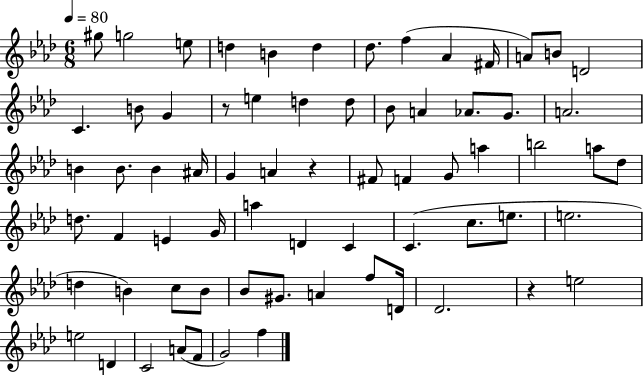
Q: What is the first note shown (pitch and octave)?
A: G#5